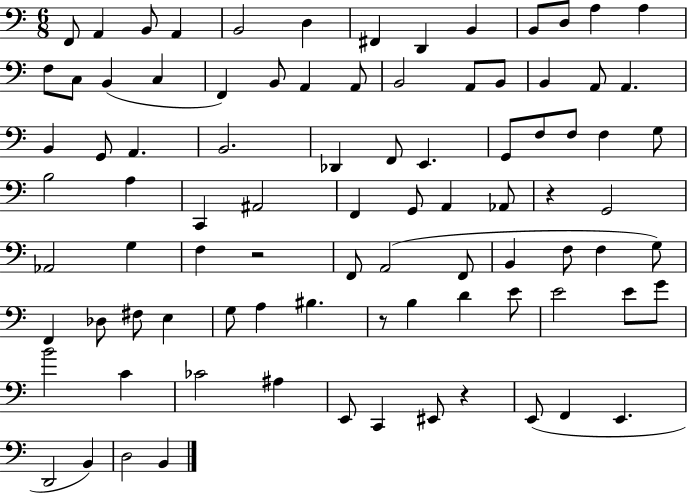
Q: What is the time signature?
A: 6/8